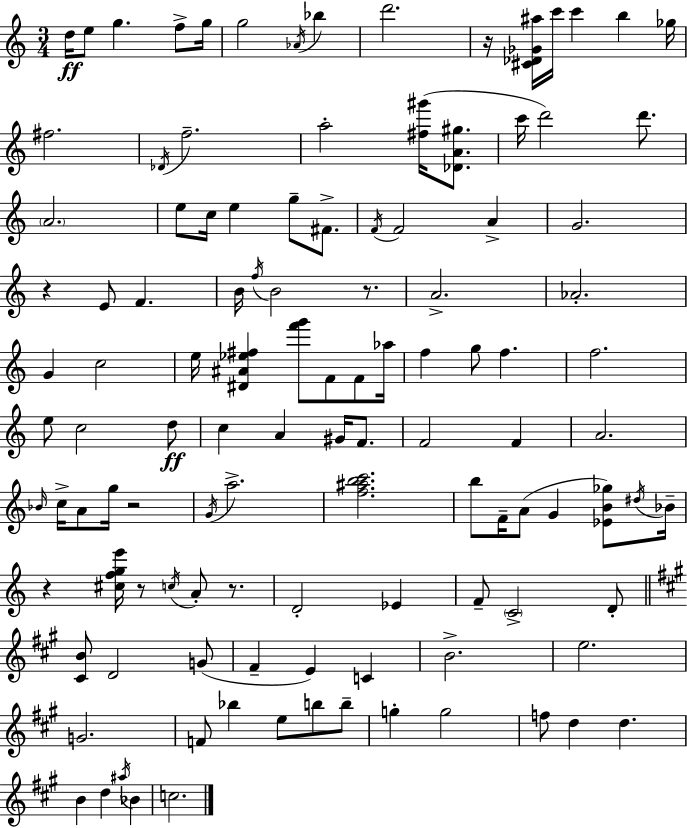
{
  \clef treble
  \numericTimeSignature
  \time 3/4
  \key a \minor
  d''16\ff e''8 g''4. f''8-> g''16 | g''2 \acciaccatura { aes'16 } bes''4 | d'''2. | r16 <cis' des' ges' ais''>16 c'''16 c'''4 b''4 ges''16 | \break fis''2. | \acciaccatura { des'16 } f''2.-- | a''2-. <fis'' gis'''>16( <des' a' gis''>8. | c'''16 d'''2) d'''8. | \break \parenthesize a'2. | e''8 c''16 e''4 g''8-- fis'8.-> | \acciaccatura { f'16 } f'2 a'4-> | g'2. | \break r4 e'8 f'4. | b'16 \acciaccatura { f''16 } b'2 r8. | a'2.-> | aes'2.-. | \break g'4 c''2 | e''16 <dis' ais' ees'' fis''>4 <f''' g'''>8 f'8 f'8 aes''16 | f''4 g''8 f''4. | f''2. | \break e''8 c''2 d''8\ff | c''4 a'4 gis'16 f'8. | f'2 f'4 | a'2. | \break \grace { bes'16 } c''16-> a'8 g''16 r2 | \acciaccatura { g'16 } a''2.-> | <f'' ais'' b'' c'''>2. | b''8 f'16-- a'8( g'4 <ees' b' ges''>8) \acciaccatura { dis''16 } bes'16-- | \break r4 <cis'' f'' g'' e'''>16 r8 \acciaccatura { c''16 } a'8-. r8. | d'2-. ees'4 | f'8-- \parenthesize c'2-> d'8-. | \bar "||" \break \key a \major <cis' b'>8 d'2 g'8( | fis'4-- e'4) c'4 | b'2.-> | e''2. | \break g'2. | f'8 bes''4 e''8 b''8 b''8-- | g''4-. g''2 | f''8 d''4 d''4. | \break b'4 d''4 \acciaccatura { ais''16 } bes'4 | c''2. | \bar "|."
}